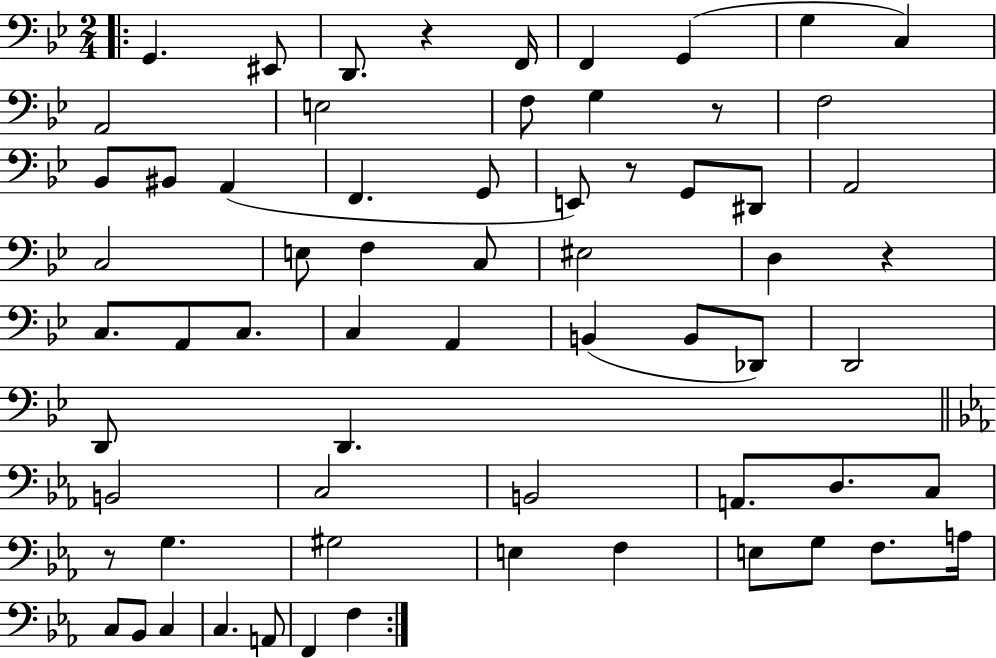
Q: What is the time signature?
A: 2/4